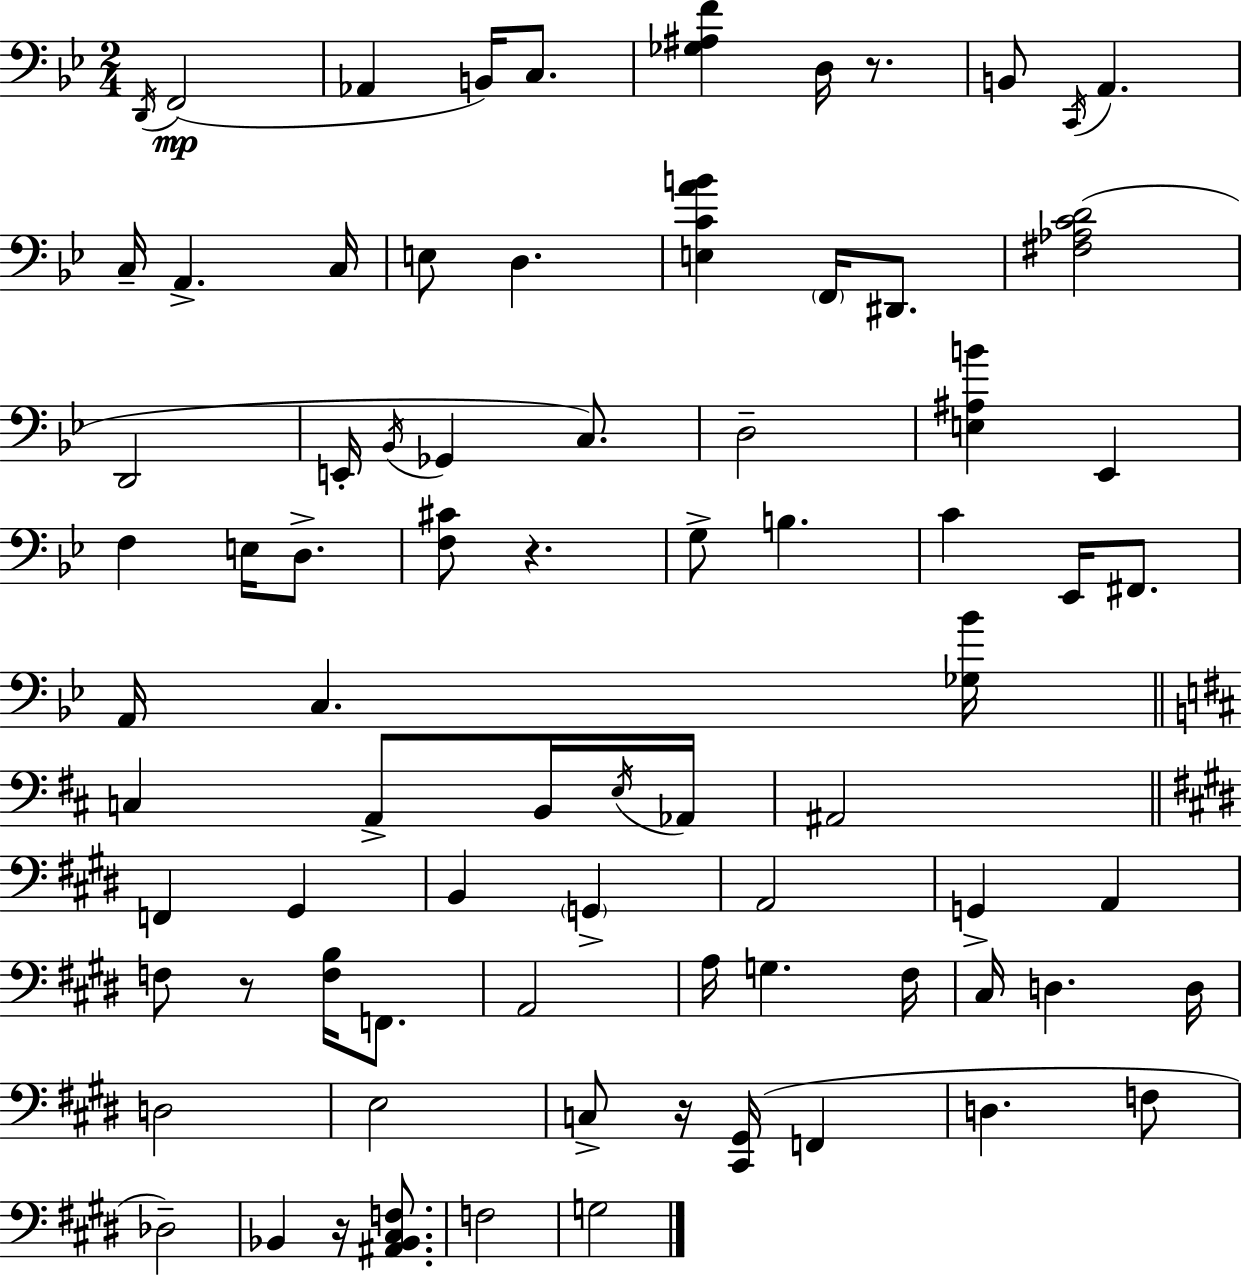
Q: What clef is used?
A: bass